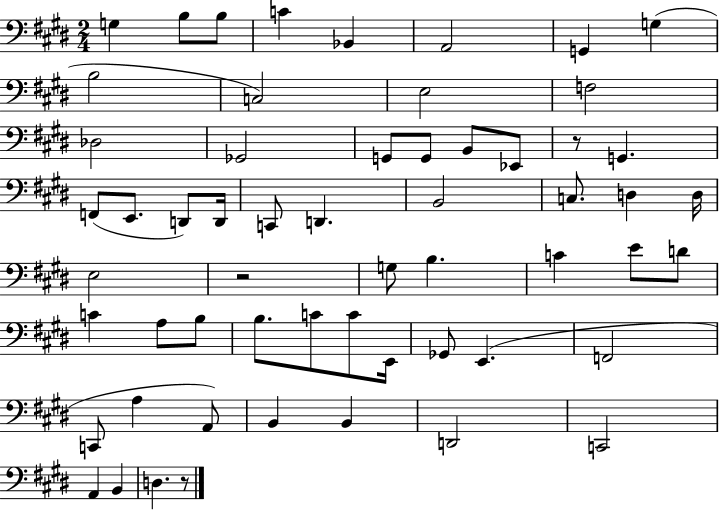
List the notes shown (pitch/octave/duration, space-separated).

G3/q B3/e B3/e C4/q Bb2/q A2/h G2/q G3/q B3/h C3/h E3/h F3/h Db3/h Gb2/h G2/e G2/e B2/e Eb2/e R/e G2/q. F2/e E2/e. D2/e D2/s C2/e D2/q. B2/h C3/e. D3/q D3/s E3/h R/h G3/e B3/q. C4/q E4/e D4/e C4/q A3/e B3/e B3/e. C4/e C4/e E2/s Gb2/e E2/q. F2/h C2/e A3/q A2/e B2/q B2/q D2/h C2/h A2/q B2/q D3/q. R/e